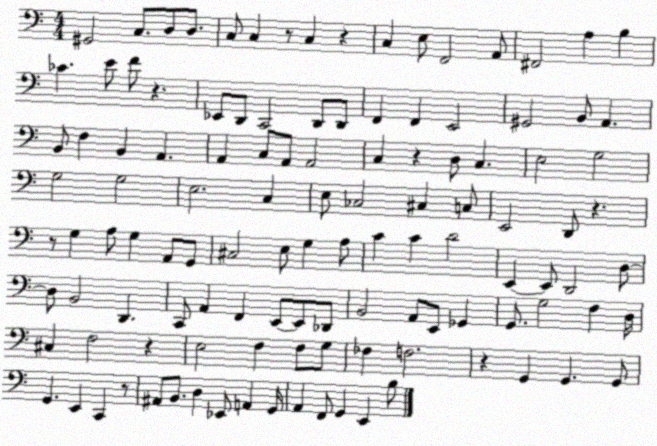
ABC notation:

X:1
T:
M:4/4
L:1/8
K:C clef=bass
^G,,4 C,3/2 D, D,3/2 | C, C,2 z C,2 z2 | C,2 E, F,,4 A,, | ^F,,4 A,2 B,2 |
_C3 E F z3 | _E,, D,, C,,4 D,, D,, | F,,2 F,,2 E,,4 | ^G,,4 B,, A,,3 |
B,, F,2 B,,2 A,,3 | A,,2 C, A,, A,,4 | C,2 z2 D, C,3 | E,4 G,4 |
G,4 G,4 | E,6 C,2 | E, _C,4 ^C,2 =C, | E,,4 D,, z3 |
z G,2 A, G,2 A,, G,, | ^C,4 E, G,2 A, | C2 C2 D4 | E,,2- E,, D,,4 D,- |
D, B,,4 D,,3 | C,, A,,2 F,,2 E,,- E,, _D,, | B,,4 A,, E,, _G,,2 | G,,3/2 G,4 F,2 D,/2 |
^C,2 F,4 z2 | E,4 F,2 F, G, | _F,2 =F,6 | z2 G,,2 G,,3 G,, |
G,,3 E,,2 C,,2 z | ^A,, B,,3/2 D,2 _E,, =A,,2 G,,/2 | A,,2 F,, G,,2 E,,2 B, |]